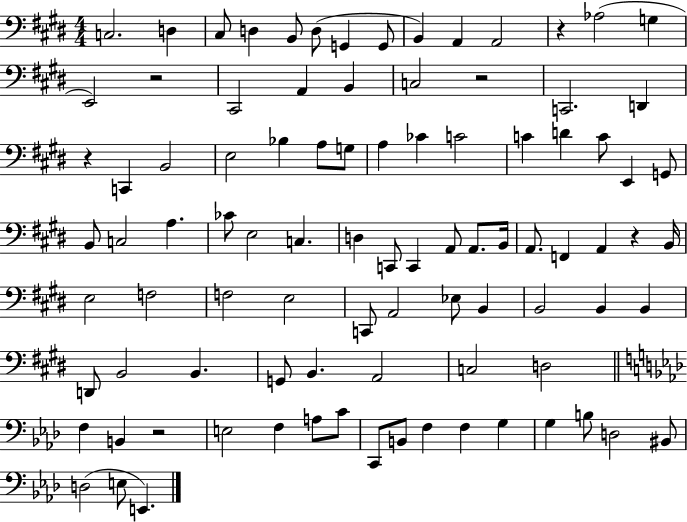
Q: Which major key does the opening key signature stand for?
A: E major